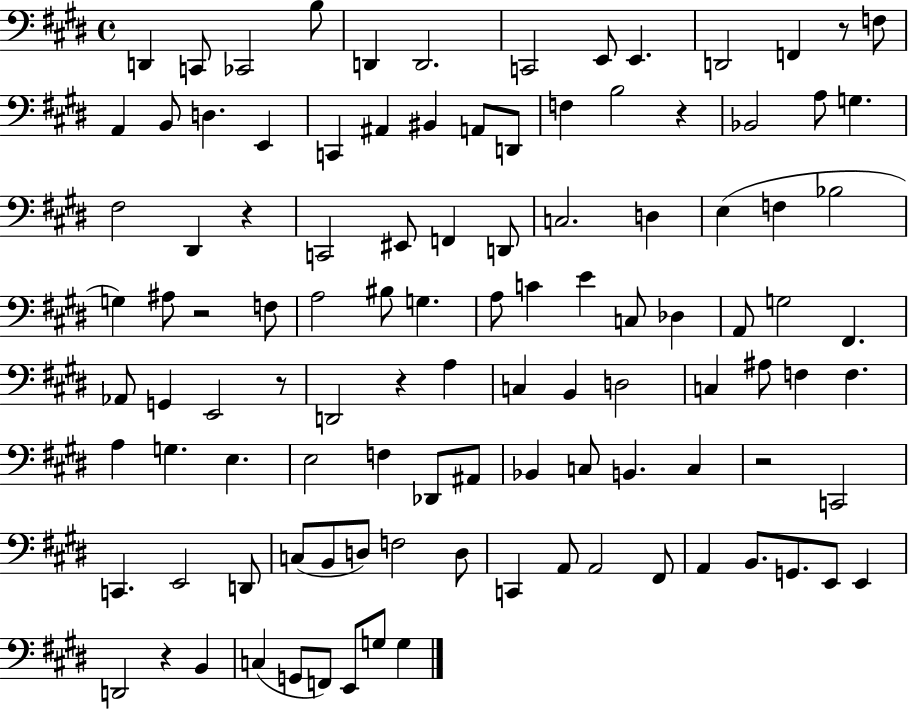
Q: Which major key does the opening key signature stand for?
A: E major